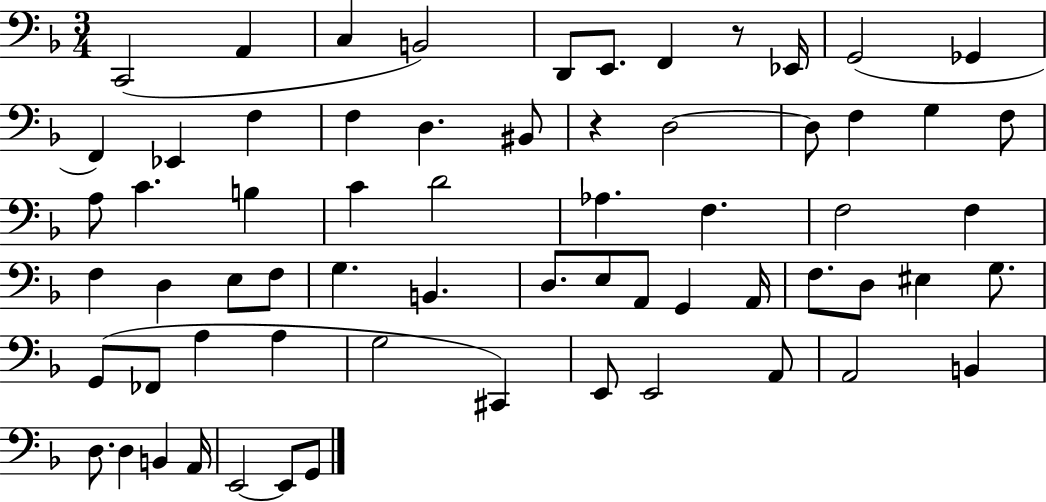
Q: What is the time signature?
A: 3/4